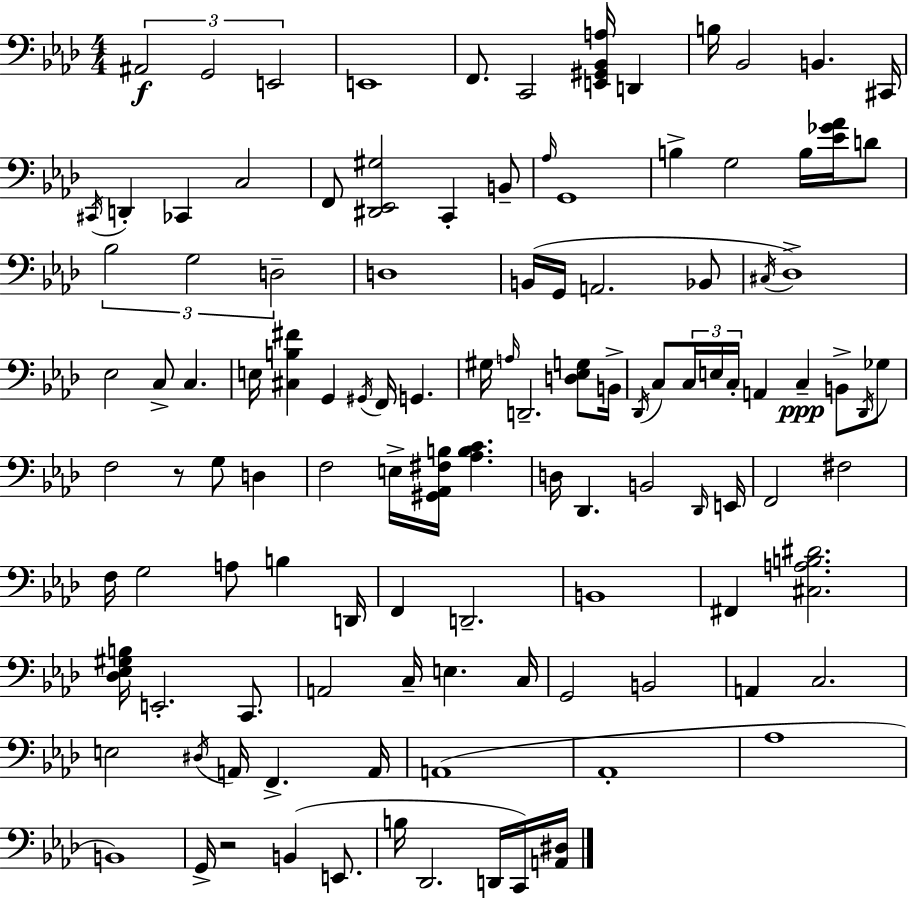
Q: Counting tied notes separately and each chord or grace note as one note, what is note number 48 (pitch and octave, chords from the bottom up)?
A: A3